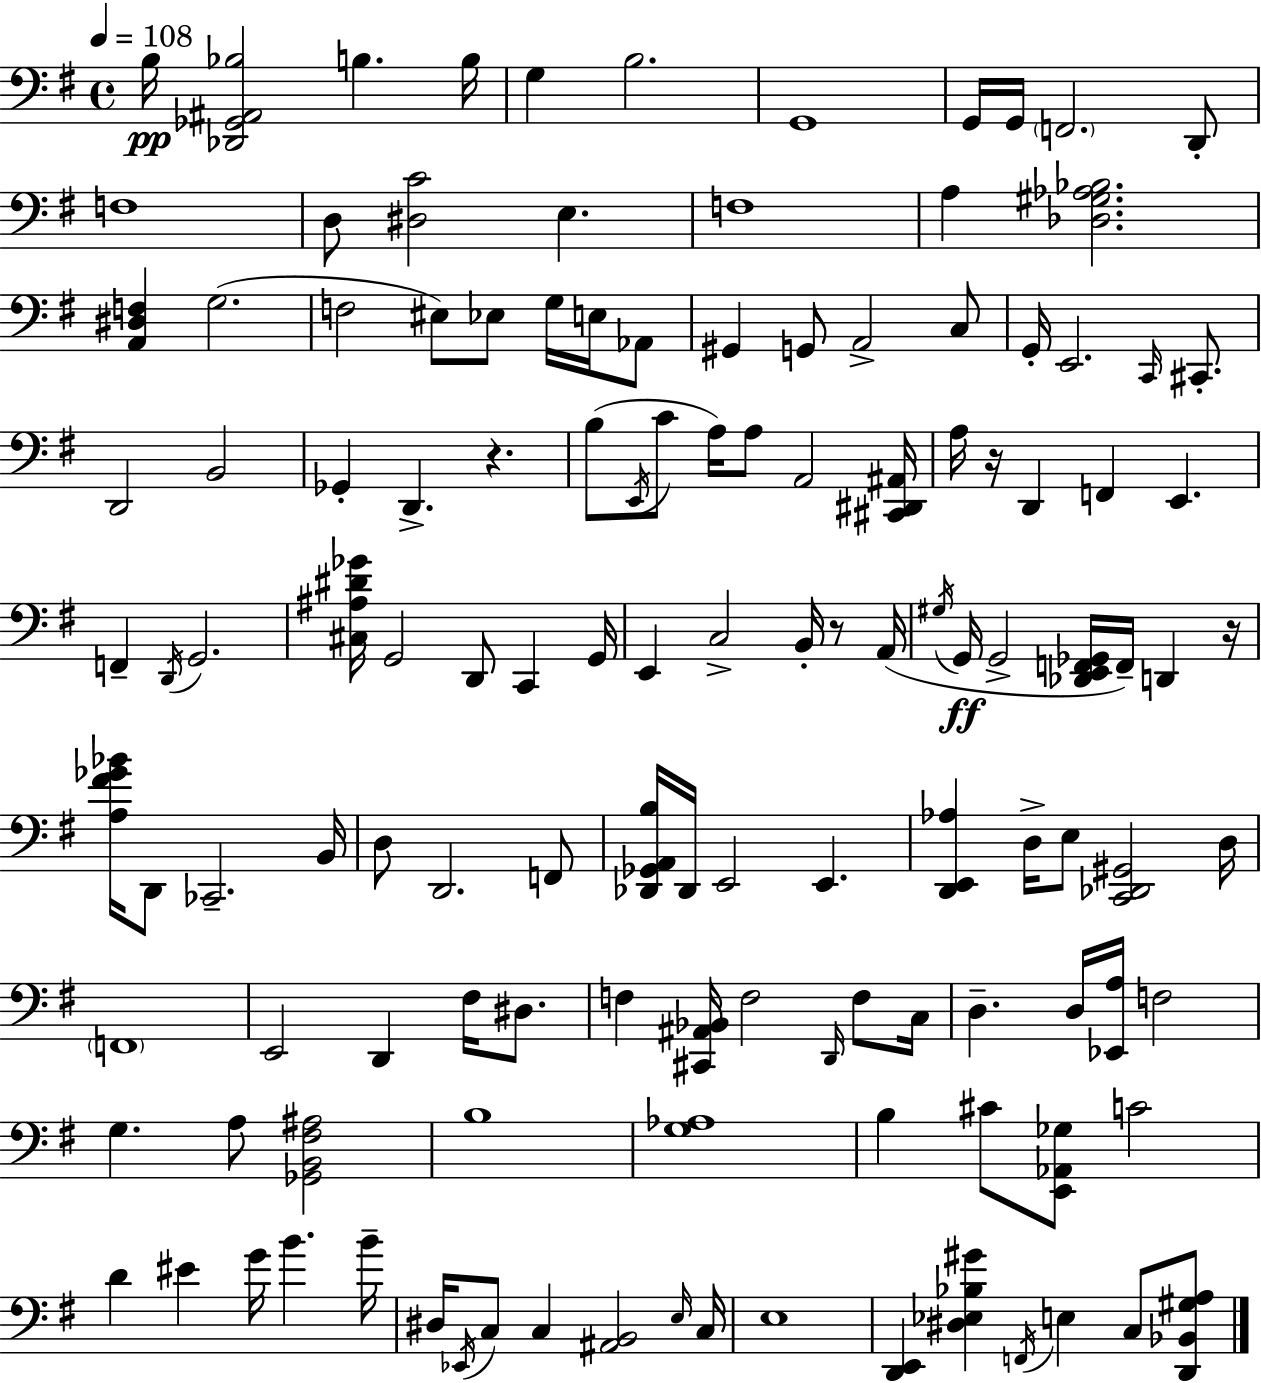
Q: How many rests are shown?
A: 4